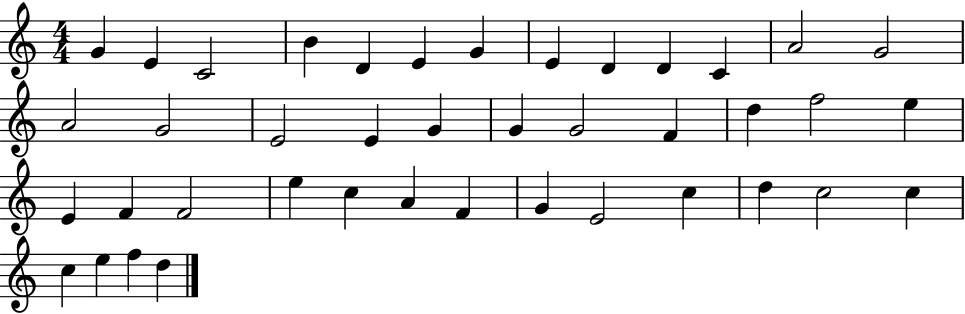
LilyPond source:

{
  \clef treble
  \numericTimeSignature
  \time 4/4
  \key c \major
  g'4 e'4 c'2 | b'4 d'4 e'4 g'4 | e'4 d'4 d'4 c'4 | a'2 g'2 | \break a'2 g'2 | e'2 e'4 g'4 | g'4 g'2 f'4 | d''4 f''2 e''4 | \break e'4 f'4 f'2 | e''4 c''4 a'4 f'4 | g'4 e'2 c''4 | d''4 c''2 c''4 | \break c''4 e''4 f''4 d''4 | \bar "|."
}